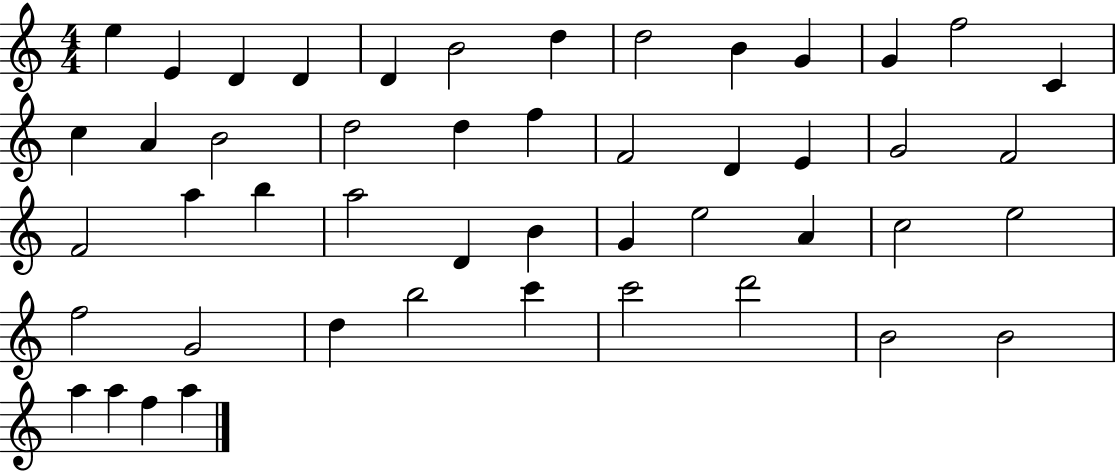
X:1
T:
M:4/4
L:1/8
K:C
e2 E2 D2 D2 | D2 B4 d2 | d4 B2 G2 | G2 f4 C2 |
c2 A2 B4 | d4 d2 f2 | F4 D2 E2 | G4 F4 |
F4 a2 b2 | a4 D2 B2 | G2 e4 A2 | c4 e4 |
f4 G4 | d2 b4 c'2 | c'4 d'4 | B4 B4 |
a2 a2 f2 a2 |]